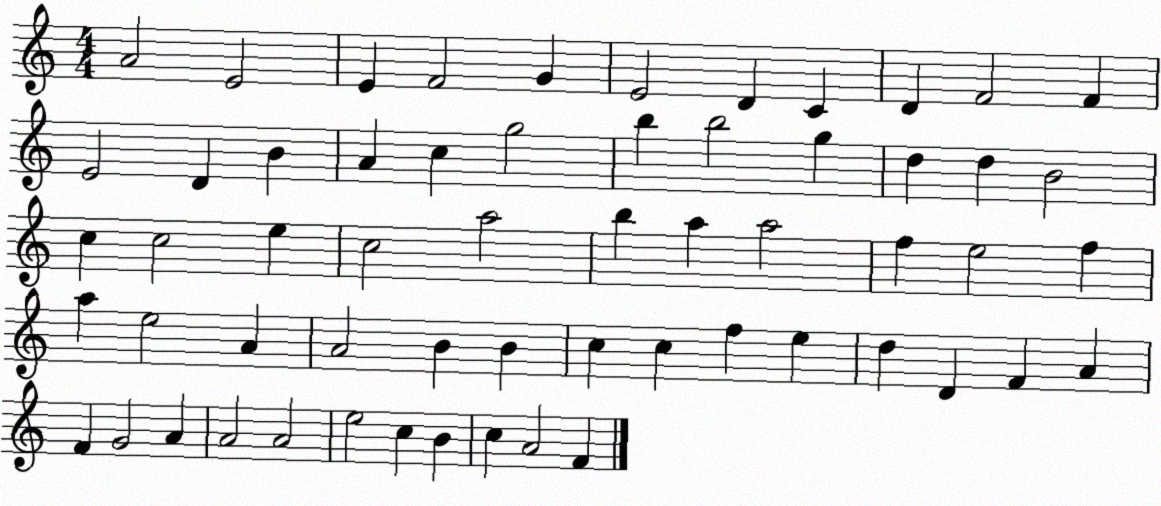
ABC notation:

X:1
T:
M:4/4
L:1/8
K:C
A4 E4 | E2 F4 G2 | E4 D2 C2 | D2 F4 F2 |
E4 D2 B2 | A2 c2 g4 | b2 b4 g2 | d2 d2 B4 |
c2 c4 e2 | c4 a4 | b2 a2 a4 | f2 e4 f2 |
a2 e4 A2 | A4 B2 B2 | c2 c2 f2 e2 | d2 D2 F2 A2 |
F2 G4 A2 | A4 A4 | e4 c2 B2 | c2 A4 F2 |]